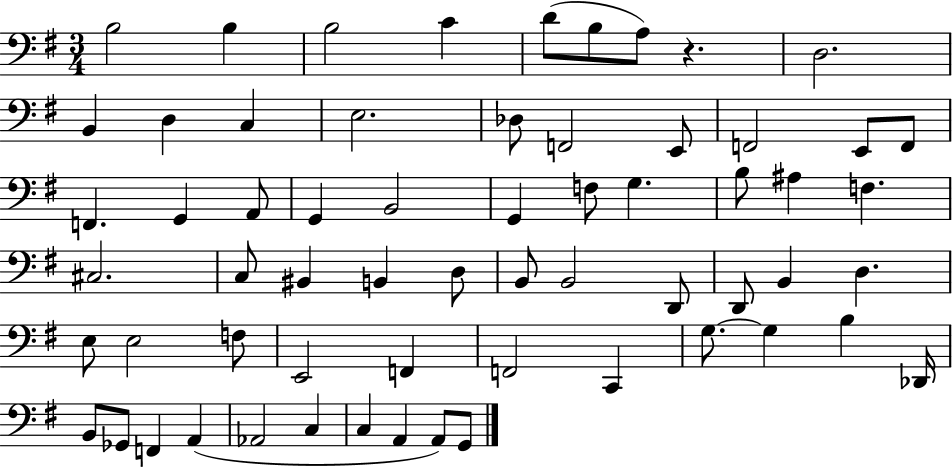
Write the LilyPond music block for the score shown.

{
  \clef bass
  \numericTimeSignature
  \time 3/4
  \key g \major
  b2 b4 | b2 c'4 | d'8( b8 a8) r4. | d2. | \break b,4 d4 c4 | e2. | des8 f,2 e,8 | f,2 e,8 f,8 | \break f,4. g,4 a,8 | g,4 b,2 | g,4 f8 g4. | b8 ais4 f4. | \break cis2. | c8 bis,4 b,4 d8 | b,8 b,2 d,8 | d,8 b,4 d4. | \break e8 e2 f8 | e,2 f,4 | f,2 c,4 | g8.~ g4 b4 des,16 | \break b,8 ges,8 f,4 a,4( | aes,2 c4 | c4 a,4 a,8) g,8 | \bar "|."
}